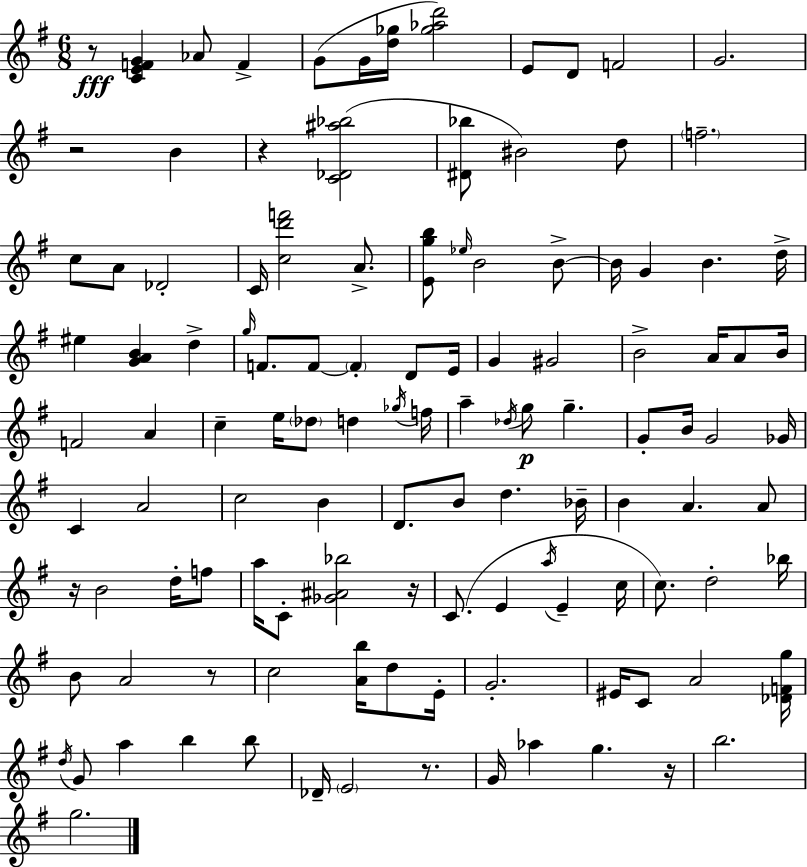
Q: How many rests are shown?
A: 8